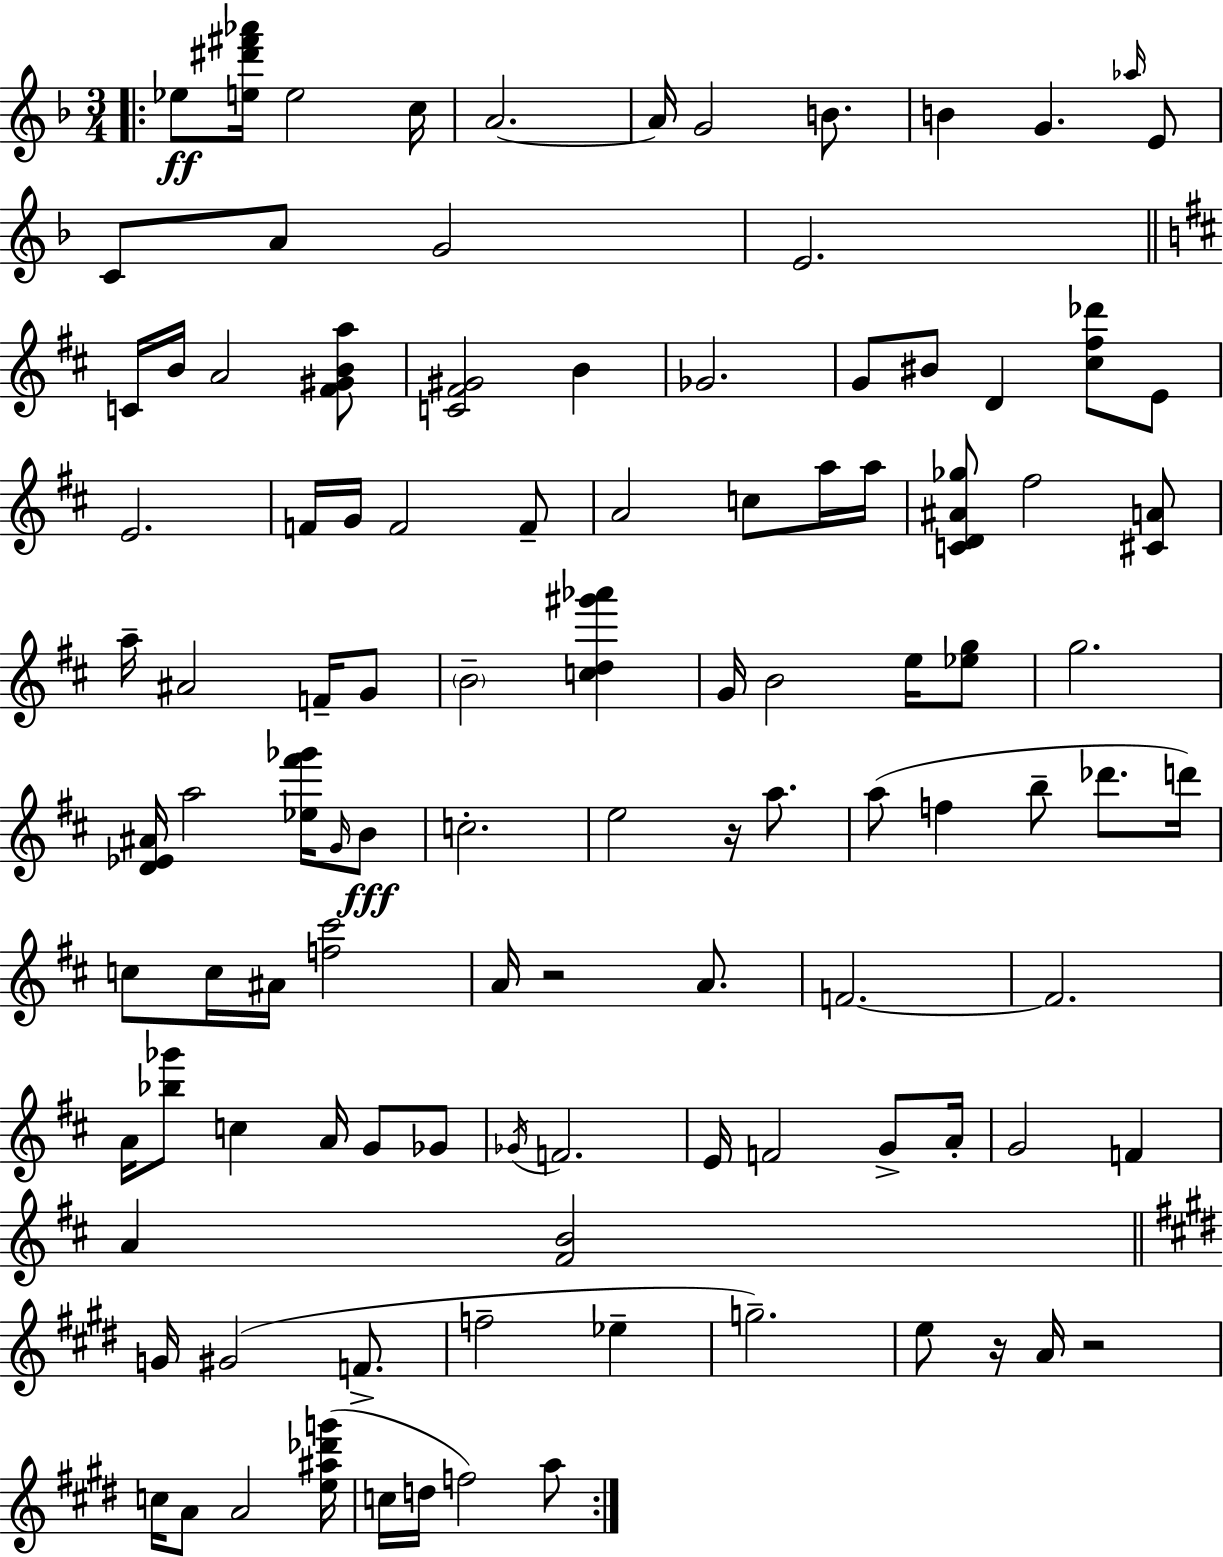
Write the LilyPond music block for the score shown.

{
  \clef treble
  \numericTimeSignature
  \time 3/4
  \key d \minor
  \repeat volta 2 { \bar ".|:" ees''8\ff <e'' dis''' fis''' aes'''>16 e''2 c''16 | a'2.~ | a'16 g'2 b'8. | b'4 g'4. \grace { aes''16 } e'8 | \break c'8 a'8 g'2 | e'2. | \bar "||" \break \key d \major c'16 b'16 a'2 <fis' gis' b' a''>8 | <c' fis' gis'>2 b'4 | ges'2. | g'8 bis'8 d'4 <cis'' fis'' des'''>8 e'8 | \break e'2. | f'16 g'16 f'2 f'8-- | a'2 c''8 a''16 a''16 | <c' d' ais' ges''>8 fis''2 <cis' a'>8 | \break a''16-- ais'2 f'16-- g'8 | \parenthesize b'2-- <c'' d'' gis''' aes'''>4 | g'16 b'2 e''16 <ees'' g''>8 | g''2. | \break <d' ees' ais'>16 a''2 <ees'' fis''' ges'''>16 \grace { g'16 }\fff b'8 | c''2.-. | e''2 r16 a''8. | a''8( f''4 b''8-- des'''8. d'''16) | \break c''8 c''16 ais'16 <f'' cis'''>2 | a'16 r2 a'8. | f'2.~ | f'2. | \break a'16 <bes'' ges'''>8 c''4 a'16 g'8 ges'8 | \acciaccatura { ges'16 } f'2. | e'16 f'2 g'8-> a'16-. | g'2 f'4 | \break a'4 <fis' b'>2 | \bar "||" \break \key e \major g'16 gis'2( f'8.-> | f''2-- ees''4-- | g''2.--) | e''8 r16 a'16 r2 | \break c''16 a'8 a'2 <e'' ais'' des''' g'''>16( | c''16 d''16 f''2) a''8 | }
}